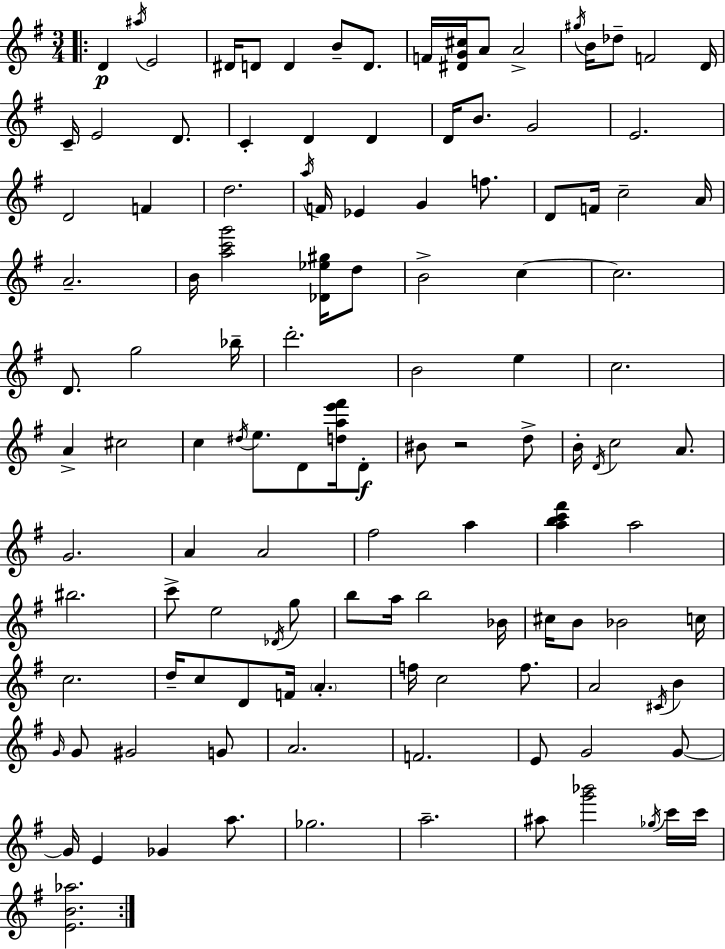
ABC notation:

X:1
T:
M:3/4
L:1/8
K:Em
|: !p!D2 {/^a/2} E4 | ^D/2 =D =D2 !tenuto!B =D3/2 | =F/2 [^DG^c]/2 A !accent!A4 | {/^g/2} B/2 !tenuto!_d =F4 =D/2 |
!tenuto!C/2 E4 D3/2 | .C2 D2 D2 | D/2 B3/2 G4 | E6 |
D4 =F2 | d6 | {/a/2} =F/2 _E2 G2 =f3/2 | D =F/2 !tenuto!c4 A/2 |
!tenuto!A6 | B/2 [ac'g']4 [_D_e^g]/2 =d | !accent!B4 c2- | c6 |
D3/2 g4 !tenuto!_b/2 | .d'6 | B4 e2 | c6 |
!accent!A2 ^c4 | c2 {/^d/2} e3/2 =D [=dae'f']/2 !f!.=D | ^B z4 !accent!d | .B/2 {/D/2} c4 A3/2 |
G6 | A2 A4 | f4 a2 | [abc'f']2 a4 |
^b6 | !accent!c' e4 {/_D/2} g | b a/2 b4 _B/2 | ^c/2 B _B4 =c/2 |
c6 | !tenuto!d/2 c D =F/2 .A3 | =f/2 c4 =f3/2 | A4 {/^C/2} B2 |
{G/2} G ^G4 =G | A6 | =F6 | E G4 G- |
G/2 E2 _G2 a3/2 | _g6 | !tenuto!a6 | ^a [g'_b']4 {/_g/2} c'/2 c'/2 |
[EB_a]6 :|